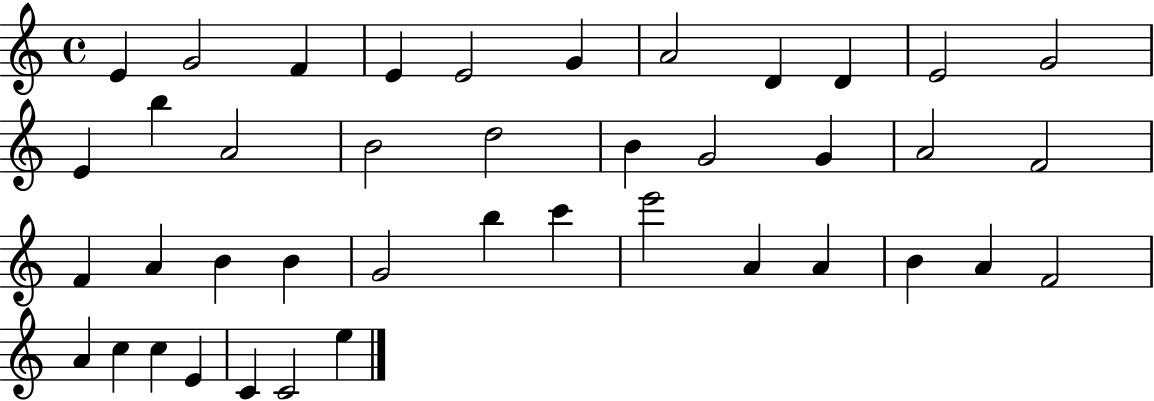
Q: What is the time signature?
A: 4/4